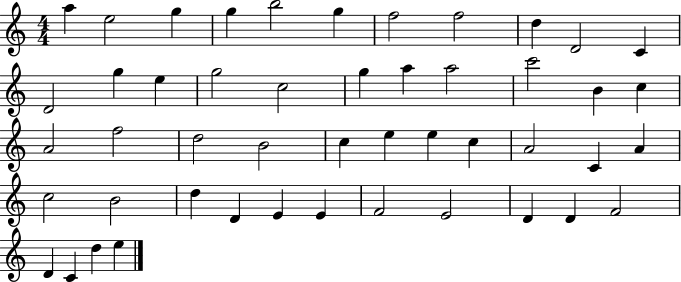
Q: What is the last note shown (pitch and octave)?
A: E5